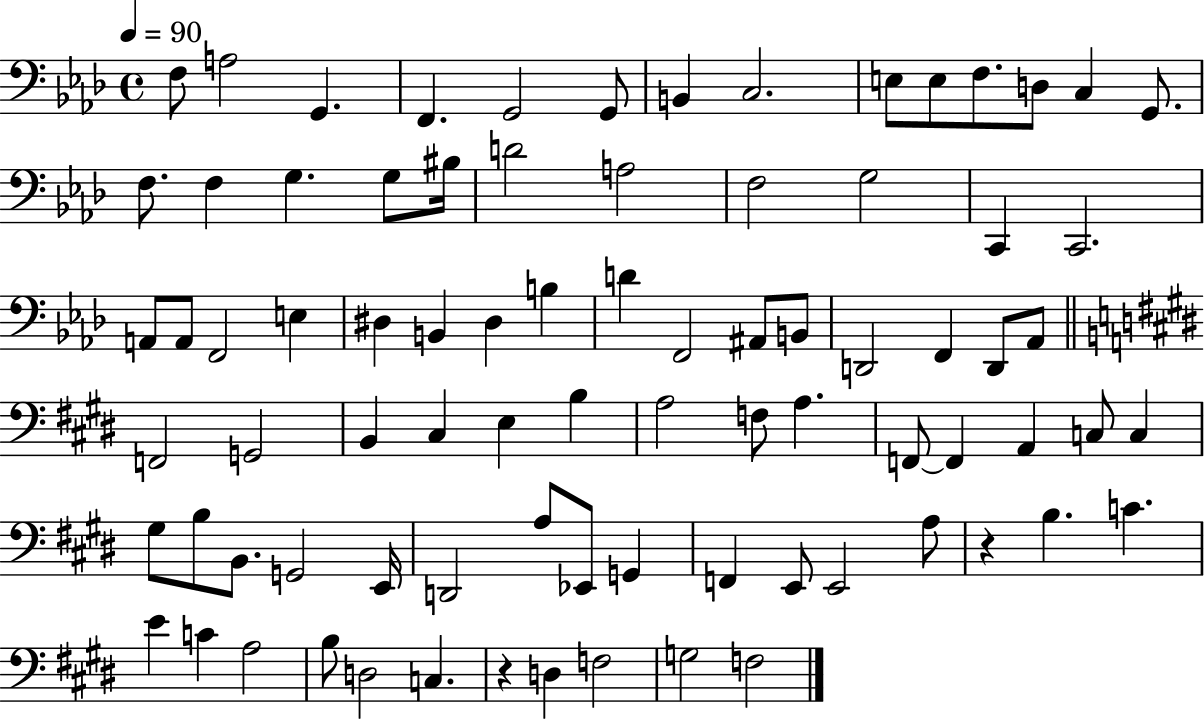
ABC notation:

X:1
T:
M:C
L:1/8
Q:1/4=90
K:Ab clef=bass
F, =A,4 G,,3 | F,,3 G,,4 G,, | =B,,2 C,6 | =E, =E, F,3/2 =D, C,2 G,,3/2 |
F,3/2 F,2 G,3 G, ^B,/2 | =D4 =A,4 | F,4 G,4 | C,,2 C,,6 |
=A,, =A,, F,,4 =E,2 | ^D,2 =B,,2 ^D,2 =B,2 | =D2 F,,4 ^A,, =B,, | =D,,4 F,,2 =D,, A,, ||
K:E clef=bass
=F,,4 =G,,4 | B,,2 C,2 E,2 B,2 | A,4 =F, A,3 | =F,,- =F,,2 A,,2 =C, =C,2 |
G, B, B,,3/2 =G,,4 E,,/2 | =D,,4 A, _E,, =G,,2 | =F,,2 E,, E,,4 A, | z2 B,3 =C3 |
E2 =C2 A,4 | B, =D,4 =C,3 | z2 =D,2 =F,4 | =G,4 =F,4 |]